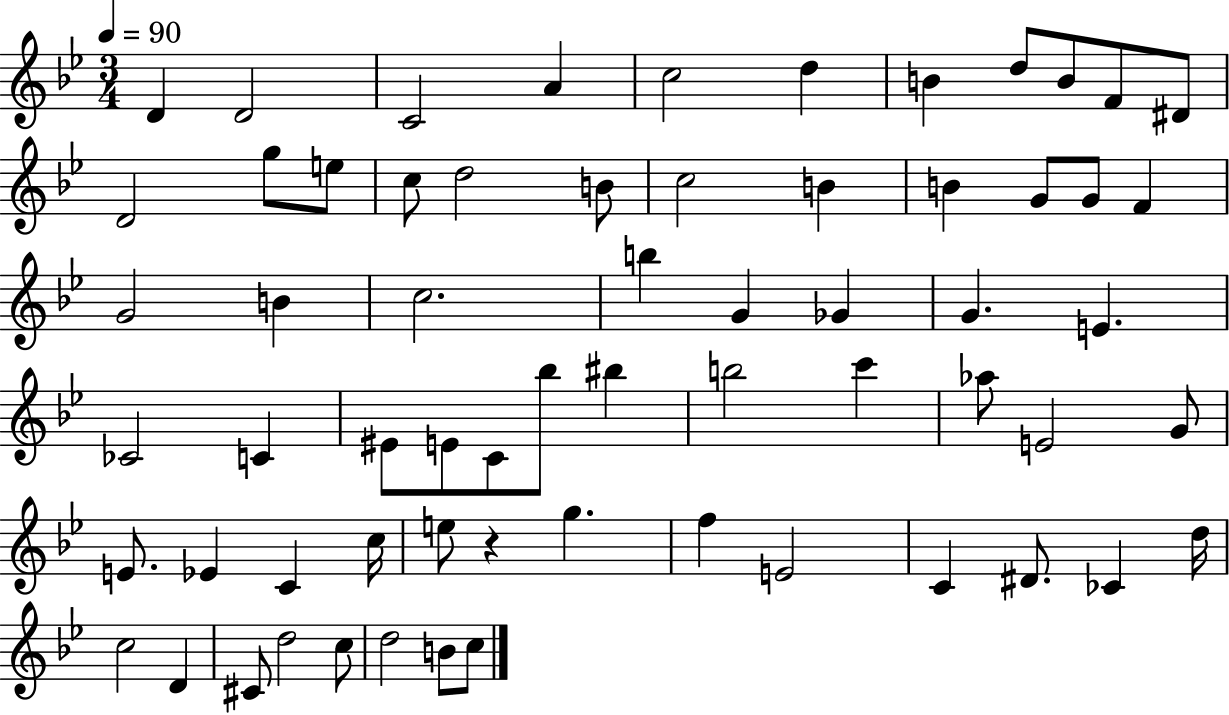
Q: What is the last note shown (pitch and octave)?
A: C5